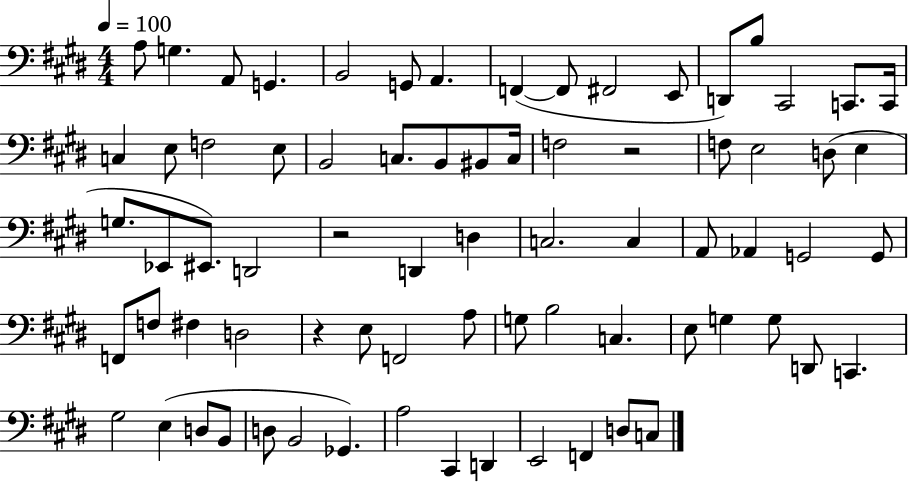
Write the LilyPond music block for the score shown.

{
  \clef bass
  \numericTimeSignature
  \time 4/4
  \key e \major
  \tempo 4 = 100
  a8 g4. a,8 g,4. | b,2 g,8 a,4. | f,4~( f,8 fis,2 e,8 | d,8) b8 cis,2 c,8. c,16 | \break c4 e8 f2 e8 | b,2 c8. b,8 bis,8 c16 | f2 r2 | f8 e2 d8( e4 | \break g8. ees,8 eis,8.) d,2 | r2 d,4 d4 | c2. c4 | a,8 aes,4 g,2 g,8 | \break f,8 f8 fis4 d2 | r4 e8 f,2 a8 | g8 b2 c4. | e8 g4 g8 d,8 c,4. | \break gis2 e4( d8 b,8 | d8 b,2 ges,4.) | a2 cis,4 d,4 | e,2 f,4 d8 c8 | \break \bar "|."
}